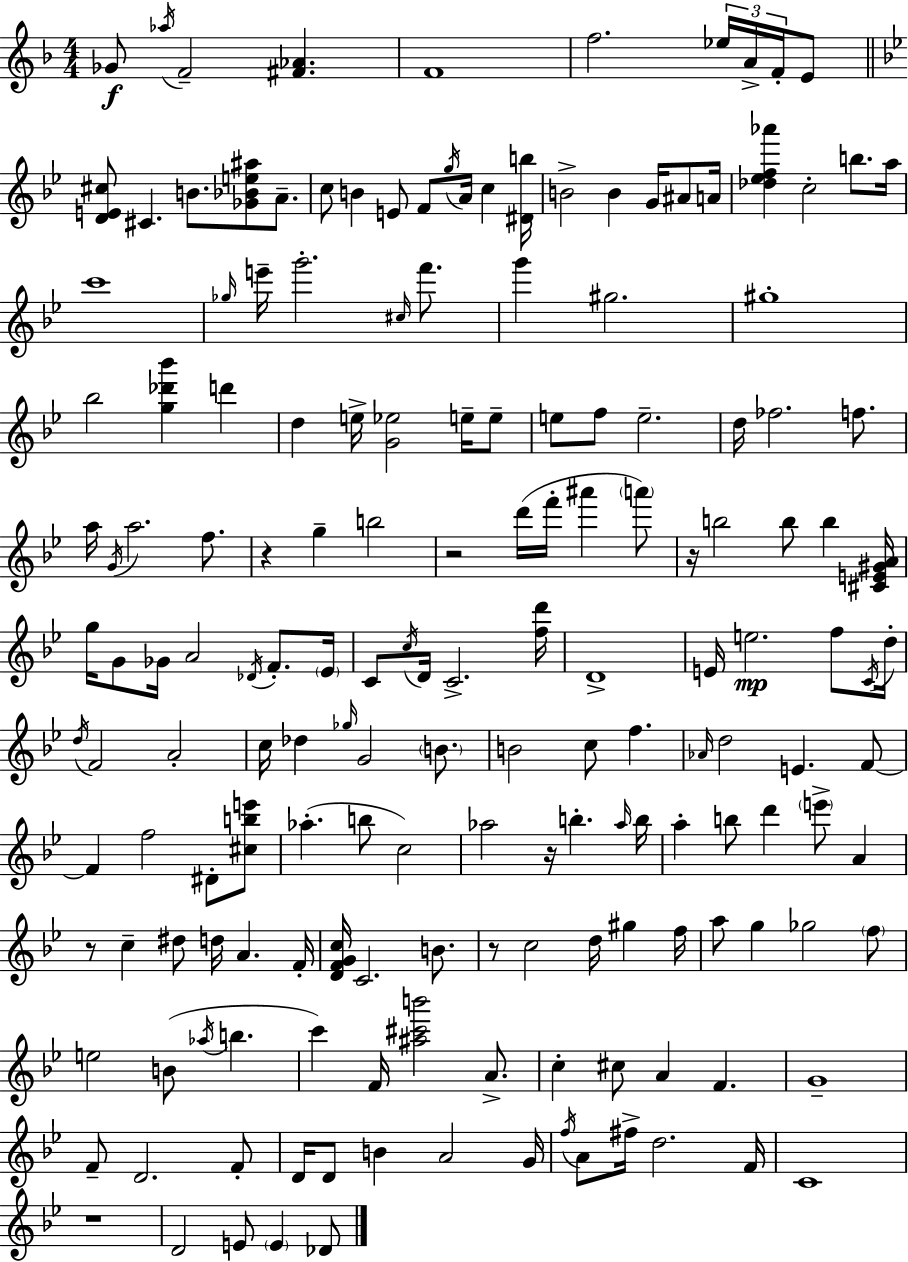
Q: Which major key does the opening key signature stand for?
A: F major